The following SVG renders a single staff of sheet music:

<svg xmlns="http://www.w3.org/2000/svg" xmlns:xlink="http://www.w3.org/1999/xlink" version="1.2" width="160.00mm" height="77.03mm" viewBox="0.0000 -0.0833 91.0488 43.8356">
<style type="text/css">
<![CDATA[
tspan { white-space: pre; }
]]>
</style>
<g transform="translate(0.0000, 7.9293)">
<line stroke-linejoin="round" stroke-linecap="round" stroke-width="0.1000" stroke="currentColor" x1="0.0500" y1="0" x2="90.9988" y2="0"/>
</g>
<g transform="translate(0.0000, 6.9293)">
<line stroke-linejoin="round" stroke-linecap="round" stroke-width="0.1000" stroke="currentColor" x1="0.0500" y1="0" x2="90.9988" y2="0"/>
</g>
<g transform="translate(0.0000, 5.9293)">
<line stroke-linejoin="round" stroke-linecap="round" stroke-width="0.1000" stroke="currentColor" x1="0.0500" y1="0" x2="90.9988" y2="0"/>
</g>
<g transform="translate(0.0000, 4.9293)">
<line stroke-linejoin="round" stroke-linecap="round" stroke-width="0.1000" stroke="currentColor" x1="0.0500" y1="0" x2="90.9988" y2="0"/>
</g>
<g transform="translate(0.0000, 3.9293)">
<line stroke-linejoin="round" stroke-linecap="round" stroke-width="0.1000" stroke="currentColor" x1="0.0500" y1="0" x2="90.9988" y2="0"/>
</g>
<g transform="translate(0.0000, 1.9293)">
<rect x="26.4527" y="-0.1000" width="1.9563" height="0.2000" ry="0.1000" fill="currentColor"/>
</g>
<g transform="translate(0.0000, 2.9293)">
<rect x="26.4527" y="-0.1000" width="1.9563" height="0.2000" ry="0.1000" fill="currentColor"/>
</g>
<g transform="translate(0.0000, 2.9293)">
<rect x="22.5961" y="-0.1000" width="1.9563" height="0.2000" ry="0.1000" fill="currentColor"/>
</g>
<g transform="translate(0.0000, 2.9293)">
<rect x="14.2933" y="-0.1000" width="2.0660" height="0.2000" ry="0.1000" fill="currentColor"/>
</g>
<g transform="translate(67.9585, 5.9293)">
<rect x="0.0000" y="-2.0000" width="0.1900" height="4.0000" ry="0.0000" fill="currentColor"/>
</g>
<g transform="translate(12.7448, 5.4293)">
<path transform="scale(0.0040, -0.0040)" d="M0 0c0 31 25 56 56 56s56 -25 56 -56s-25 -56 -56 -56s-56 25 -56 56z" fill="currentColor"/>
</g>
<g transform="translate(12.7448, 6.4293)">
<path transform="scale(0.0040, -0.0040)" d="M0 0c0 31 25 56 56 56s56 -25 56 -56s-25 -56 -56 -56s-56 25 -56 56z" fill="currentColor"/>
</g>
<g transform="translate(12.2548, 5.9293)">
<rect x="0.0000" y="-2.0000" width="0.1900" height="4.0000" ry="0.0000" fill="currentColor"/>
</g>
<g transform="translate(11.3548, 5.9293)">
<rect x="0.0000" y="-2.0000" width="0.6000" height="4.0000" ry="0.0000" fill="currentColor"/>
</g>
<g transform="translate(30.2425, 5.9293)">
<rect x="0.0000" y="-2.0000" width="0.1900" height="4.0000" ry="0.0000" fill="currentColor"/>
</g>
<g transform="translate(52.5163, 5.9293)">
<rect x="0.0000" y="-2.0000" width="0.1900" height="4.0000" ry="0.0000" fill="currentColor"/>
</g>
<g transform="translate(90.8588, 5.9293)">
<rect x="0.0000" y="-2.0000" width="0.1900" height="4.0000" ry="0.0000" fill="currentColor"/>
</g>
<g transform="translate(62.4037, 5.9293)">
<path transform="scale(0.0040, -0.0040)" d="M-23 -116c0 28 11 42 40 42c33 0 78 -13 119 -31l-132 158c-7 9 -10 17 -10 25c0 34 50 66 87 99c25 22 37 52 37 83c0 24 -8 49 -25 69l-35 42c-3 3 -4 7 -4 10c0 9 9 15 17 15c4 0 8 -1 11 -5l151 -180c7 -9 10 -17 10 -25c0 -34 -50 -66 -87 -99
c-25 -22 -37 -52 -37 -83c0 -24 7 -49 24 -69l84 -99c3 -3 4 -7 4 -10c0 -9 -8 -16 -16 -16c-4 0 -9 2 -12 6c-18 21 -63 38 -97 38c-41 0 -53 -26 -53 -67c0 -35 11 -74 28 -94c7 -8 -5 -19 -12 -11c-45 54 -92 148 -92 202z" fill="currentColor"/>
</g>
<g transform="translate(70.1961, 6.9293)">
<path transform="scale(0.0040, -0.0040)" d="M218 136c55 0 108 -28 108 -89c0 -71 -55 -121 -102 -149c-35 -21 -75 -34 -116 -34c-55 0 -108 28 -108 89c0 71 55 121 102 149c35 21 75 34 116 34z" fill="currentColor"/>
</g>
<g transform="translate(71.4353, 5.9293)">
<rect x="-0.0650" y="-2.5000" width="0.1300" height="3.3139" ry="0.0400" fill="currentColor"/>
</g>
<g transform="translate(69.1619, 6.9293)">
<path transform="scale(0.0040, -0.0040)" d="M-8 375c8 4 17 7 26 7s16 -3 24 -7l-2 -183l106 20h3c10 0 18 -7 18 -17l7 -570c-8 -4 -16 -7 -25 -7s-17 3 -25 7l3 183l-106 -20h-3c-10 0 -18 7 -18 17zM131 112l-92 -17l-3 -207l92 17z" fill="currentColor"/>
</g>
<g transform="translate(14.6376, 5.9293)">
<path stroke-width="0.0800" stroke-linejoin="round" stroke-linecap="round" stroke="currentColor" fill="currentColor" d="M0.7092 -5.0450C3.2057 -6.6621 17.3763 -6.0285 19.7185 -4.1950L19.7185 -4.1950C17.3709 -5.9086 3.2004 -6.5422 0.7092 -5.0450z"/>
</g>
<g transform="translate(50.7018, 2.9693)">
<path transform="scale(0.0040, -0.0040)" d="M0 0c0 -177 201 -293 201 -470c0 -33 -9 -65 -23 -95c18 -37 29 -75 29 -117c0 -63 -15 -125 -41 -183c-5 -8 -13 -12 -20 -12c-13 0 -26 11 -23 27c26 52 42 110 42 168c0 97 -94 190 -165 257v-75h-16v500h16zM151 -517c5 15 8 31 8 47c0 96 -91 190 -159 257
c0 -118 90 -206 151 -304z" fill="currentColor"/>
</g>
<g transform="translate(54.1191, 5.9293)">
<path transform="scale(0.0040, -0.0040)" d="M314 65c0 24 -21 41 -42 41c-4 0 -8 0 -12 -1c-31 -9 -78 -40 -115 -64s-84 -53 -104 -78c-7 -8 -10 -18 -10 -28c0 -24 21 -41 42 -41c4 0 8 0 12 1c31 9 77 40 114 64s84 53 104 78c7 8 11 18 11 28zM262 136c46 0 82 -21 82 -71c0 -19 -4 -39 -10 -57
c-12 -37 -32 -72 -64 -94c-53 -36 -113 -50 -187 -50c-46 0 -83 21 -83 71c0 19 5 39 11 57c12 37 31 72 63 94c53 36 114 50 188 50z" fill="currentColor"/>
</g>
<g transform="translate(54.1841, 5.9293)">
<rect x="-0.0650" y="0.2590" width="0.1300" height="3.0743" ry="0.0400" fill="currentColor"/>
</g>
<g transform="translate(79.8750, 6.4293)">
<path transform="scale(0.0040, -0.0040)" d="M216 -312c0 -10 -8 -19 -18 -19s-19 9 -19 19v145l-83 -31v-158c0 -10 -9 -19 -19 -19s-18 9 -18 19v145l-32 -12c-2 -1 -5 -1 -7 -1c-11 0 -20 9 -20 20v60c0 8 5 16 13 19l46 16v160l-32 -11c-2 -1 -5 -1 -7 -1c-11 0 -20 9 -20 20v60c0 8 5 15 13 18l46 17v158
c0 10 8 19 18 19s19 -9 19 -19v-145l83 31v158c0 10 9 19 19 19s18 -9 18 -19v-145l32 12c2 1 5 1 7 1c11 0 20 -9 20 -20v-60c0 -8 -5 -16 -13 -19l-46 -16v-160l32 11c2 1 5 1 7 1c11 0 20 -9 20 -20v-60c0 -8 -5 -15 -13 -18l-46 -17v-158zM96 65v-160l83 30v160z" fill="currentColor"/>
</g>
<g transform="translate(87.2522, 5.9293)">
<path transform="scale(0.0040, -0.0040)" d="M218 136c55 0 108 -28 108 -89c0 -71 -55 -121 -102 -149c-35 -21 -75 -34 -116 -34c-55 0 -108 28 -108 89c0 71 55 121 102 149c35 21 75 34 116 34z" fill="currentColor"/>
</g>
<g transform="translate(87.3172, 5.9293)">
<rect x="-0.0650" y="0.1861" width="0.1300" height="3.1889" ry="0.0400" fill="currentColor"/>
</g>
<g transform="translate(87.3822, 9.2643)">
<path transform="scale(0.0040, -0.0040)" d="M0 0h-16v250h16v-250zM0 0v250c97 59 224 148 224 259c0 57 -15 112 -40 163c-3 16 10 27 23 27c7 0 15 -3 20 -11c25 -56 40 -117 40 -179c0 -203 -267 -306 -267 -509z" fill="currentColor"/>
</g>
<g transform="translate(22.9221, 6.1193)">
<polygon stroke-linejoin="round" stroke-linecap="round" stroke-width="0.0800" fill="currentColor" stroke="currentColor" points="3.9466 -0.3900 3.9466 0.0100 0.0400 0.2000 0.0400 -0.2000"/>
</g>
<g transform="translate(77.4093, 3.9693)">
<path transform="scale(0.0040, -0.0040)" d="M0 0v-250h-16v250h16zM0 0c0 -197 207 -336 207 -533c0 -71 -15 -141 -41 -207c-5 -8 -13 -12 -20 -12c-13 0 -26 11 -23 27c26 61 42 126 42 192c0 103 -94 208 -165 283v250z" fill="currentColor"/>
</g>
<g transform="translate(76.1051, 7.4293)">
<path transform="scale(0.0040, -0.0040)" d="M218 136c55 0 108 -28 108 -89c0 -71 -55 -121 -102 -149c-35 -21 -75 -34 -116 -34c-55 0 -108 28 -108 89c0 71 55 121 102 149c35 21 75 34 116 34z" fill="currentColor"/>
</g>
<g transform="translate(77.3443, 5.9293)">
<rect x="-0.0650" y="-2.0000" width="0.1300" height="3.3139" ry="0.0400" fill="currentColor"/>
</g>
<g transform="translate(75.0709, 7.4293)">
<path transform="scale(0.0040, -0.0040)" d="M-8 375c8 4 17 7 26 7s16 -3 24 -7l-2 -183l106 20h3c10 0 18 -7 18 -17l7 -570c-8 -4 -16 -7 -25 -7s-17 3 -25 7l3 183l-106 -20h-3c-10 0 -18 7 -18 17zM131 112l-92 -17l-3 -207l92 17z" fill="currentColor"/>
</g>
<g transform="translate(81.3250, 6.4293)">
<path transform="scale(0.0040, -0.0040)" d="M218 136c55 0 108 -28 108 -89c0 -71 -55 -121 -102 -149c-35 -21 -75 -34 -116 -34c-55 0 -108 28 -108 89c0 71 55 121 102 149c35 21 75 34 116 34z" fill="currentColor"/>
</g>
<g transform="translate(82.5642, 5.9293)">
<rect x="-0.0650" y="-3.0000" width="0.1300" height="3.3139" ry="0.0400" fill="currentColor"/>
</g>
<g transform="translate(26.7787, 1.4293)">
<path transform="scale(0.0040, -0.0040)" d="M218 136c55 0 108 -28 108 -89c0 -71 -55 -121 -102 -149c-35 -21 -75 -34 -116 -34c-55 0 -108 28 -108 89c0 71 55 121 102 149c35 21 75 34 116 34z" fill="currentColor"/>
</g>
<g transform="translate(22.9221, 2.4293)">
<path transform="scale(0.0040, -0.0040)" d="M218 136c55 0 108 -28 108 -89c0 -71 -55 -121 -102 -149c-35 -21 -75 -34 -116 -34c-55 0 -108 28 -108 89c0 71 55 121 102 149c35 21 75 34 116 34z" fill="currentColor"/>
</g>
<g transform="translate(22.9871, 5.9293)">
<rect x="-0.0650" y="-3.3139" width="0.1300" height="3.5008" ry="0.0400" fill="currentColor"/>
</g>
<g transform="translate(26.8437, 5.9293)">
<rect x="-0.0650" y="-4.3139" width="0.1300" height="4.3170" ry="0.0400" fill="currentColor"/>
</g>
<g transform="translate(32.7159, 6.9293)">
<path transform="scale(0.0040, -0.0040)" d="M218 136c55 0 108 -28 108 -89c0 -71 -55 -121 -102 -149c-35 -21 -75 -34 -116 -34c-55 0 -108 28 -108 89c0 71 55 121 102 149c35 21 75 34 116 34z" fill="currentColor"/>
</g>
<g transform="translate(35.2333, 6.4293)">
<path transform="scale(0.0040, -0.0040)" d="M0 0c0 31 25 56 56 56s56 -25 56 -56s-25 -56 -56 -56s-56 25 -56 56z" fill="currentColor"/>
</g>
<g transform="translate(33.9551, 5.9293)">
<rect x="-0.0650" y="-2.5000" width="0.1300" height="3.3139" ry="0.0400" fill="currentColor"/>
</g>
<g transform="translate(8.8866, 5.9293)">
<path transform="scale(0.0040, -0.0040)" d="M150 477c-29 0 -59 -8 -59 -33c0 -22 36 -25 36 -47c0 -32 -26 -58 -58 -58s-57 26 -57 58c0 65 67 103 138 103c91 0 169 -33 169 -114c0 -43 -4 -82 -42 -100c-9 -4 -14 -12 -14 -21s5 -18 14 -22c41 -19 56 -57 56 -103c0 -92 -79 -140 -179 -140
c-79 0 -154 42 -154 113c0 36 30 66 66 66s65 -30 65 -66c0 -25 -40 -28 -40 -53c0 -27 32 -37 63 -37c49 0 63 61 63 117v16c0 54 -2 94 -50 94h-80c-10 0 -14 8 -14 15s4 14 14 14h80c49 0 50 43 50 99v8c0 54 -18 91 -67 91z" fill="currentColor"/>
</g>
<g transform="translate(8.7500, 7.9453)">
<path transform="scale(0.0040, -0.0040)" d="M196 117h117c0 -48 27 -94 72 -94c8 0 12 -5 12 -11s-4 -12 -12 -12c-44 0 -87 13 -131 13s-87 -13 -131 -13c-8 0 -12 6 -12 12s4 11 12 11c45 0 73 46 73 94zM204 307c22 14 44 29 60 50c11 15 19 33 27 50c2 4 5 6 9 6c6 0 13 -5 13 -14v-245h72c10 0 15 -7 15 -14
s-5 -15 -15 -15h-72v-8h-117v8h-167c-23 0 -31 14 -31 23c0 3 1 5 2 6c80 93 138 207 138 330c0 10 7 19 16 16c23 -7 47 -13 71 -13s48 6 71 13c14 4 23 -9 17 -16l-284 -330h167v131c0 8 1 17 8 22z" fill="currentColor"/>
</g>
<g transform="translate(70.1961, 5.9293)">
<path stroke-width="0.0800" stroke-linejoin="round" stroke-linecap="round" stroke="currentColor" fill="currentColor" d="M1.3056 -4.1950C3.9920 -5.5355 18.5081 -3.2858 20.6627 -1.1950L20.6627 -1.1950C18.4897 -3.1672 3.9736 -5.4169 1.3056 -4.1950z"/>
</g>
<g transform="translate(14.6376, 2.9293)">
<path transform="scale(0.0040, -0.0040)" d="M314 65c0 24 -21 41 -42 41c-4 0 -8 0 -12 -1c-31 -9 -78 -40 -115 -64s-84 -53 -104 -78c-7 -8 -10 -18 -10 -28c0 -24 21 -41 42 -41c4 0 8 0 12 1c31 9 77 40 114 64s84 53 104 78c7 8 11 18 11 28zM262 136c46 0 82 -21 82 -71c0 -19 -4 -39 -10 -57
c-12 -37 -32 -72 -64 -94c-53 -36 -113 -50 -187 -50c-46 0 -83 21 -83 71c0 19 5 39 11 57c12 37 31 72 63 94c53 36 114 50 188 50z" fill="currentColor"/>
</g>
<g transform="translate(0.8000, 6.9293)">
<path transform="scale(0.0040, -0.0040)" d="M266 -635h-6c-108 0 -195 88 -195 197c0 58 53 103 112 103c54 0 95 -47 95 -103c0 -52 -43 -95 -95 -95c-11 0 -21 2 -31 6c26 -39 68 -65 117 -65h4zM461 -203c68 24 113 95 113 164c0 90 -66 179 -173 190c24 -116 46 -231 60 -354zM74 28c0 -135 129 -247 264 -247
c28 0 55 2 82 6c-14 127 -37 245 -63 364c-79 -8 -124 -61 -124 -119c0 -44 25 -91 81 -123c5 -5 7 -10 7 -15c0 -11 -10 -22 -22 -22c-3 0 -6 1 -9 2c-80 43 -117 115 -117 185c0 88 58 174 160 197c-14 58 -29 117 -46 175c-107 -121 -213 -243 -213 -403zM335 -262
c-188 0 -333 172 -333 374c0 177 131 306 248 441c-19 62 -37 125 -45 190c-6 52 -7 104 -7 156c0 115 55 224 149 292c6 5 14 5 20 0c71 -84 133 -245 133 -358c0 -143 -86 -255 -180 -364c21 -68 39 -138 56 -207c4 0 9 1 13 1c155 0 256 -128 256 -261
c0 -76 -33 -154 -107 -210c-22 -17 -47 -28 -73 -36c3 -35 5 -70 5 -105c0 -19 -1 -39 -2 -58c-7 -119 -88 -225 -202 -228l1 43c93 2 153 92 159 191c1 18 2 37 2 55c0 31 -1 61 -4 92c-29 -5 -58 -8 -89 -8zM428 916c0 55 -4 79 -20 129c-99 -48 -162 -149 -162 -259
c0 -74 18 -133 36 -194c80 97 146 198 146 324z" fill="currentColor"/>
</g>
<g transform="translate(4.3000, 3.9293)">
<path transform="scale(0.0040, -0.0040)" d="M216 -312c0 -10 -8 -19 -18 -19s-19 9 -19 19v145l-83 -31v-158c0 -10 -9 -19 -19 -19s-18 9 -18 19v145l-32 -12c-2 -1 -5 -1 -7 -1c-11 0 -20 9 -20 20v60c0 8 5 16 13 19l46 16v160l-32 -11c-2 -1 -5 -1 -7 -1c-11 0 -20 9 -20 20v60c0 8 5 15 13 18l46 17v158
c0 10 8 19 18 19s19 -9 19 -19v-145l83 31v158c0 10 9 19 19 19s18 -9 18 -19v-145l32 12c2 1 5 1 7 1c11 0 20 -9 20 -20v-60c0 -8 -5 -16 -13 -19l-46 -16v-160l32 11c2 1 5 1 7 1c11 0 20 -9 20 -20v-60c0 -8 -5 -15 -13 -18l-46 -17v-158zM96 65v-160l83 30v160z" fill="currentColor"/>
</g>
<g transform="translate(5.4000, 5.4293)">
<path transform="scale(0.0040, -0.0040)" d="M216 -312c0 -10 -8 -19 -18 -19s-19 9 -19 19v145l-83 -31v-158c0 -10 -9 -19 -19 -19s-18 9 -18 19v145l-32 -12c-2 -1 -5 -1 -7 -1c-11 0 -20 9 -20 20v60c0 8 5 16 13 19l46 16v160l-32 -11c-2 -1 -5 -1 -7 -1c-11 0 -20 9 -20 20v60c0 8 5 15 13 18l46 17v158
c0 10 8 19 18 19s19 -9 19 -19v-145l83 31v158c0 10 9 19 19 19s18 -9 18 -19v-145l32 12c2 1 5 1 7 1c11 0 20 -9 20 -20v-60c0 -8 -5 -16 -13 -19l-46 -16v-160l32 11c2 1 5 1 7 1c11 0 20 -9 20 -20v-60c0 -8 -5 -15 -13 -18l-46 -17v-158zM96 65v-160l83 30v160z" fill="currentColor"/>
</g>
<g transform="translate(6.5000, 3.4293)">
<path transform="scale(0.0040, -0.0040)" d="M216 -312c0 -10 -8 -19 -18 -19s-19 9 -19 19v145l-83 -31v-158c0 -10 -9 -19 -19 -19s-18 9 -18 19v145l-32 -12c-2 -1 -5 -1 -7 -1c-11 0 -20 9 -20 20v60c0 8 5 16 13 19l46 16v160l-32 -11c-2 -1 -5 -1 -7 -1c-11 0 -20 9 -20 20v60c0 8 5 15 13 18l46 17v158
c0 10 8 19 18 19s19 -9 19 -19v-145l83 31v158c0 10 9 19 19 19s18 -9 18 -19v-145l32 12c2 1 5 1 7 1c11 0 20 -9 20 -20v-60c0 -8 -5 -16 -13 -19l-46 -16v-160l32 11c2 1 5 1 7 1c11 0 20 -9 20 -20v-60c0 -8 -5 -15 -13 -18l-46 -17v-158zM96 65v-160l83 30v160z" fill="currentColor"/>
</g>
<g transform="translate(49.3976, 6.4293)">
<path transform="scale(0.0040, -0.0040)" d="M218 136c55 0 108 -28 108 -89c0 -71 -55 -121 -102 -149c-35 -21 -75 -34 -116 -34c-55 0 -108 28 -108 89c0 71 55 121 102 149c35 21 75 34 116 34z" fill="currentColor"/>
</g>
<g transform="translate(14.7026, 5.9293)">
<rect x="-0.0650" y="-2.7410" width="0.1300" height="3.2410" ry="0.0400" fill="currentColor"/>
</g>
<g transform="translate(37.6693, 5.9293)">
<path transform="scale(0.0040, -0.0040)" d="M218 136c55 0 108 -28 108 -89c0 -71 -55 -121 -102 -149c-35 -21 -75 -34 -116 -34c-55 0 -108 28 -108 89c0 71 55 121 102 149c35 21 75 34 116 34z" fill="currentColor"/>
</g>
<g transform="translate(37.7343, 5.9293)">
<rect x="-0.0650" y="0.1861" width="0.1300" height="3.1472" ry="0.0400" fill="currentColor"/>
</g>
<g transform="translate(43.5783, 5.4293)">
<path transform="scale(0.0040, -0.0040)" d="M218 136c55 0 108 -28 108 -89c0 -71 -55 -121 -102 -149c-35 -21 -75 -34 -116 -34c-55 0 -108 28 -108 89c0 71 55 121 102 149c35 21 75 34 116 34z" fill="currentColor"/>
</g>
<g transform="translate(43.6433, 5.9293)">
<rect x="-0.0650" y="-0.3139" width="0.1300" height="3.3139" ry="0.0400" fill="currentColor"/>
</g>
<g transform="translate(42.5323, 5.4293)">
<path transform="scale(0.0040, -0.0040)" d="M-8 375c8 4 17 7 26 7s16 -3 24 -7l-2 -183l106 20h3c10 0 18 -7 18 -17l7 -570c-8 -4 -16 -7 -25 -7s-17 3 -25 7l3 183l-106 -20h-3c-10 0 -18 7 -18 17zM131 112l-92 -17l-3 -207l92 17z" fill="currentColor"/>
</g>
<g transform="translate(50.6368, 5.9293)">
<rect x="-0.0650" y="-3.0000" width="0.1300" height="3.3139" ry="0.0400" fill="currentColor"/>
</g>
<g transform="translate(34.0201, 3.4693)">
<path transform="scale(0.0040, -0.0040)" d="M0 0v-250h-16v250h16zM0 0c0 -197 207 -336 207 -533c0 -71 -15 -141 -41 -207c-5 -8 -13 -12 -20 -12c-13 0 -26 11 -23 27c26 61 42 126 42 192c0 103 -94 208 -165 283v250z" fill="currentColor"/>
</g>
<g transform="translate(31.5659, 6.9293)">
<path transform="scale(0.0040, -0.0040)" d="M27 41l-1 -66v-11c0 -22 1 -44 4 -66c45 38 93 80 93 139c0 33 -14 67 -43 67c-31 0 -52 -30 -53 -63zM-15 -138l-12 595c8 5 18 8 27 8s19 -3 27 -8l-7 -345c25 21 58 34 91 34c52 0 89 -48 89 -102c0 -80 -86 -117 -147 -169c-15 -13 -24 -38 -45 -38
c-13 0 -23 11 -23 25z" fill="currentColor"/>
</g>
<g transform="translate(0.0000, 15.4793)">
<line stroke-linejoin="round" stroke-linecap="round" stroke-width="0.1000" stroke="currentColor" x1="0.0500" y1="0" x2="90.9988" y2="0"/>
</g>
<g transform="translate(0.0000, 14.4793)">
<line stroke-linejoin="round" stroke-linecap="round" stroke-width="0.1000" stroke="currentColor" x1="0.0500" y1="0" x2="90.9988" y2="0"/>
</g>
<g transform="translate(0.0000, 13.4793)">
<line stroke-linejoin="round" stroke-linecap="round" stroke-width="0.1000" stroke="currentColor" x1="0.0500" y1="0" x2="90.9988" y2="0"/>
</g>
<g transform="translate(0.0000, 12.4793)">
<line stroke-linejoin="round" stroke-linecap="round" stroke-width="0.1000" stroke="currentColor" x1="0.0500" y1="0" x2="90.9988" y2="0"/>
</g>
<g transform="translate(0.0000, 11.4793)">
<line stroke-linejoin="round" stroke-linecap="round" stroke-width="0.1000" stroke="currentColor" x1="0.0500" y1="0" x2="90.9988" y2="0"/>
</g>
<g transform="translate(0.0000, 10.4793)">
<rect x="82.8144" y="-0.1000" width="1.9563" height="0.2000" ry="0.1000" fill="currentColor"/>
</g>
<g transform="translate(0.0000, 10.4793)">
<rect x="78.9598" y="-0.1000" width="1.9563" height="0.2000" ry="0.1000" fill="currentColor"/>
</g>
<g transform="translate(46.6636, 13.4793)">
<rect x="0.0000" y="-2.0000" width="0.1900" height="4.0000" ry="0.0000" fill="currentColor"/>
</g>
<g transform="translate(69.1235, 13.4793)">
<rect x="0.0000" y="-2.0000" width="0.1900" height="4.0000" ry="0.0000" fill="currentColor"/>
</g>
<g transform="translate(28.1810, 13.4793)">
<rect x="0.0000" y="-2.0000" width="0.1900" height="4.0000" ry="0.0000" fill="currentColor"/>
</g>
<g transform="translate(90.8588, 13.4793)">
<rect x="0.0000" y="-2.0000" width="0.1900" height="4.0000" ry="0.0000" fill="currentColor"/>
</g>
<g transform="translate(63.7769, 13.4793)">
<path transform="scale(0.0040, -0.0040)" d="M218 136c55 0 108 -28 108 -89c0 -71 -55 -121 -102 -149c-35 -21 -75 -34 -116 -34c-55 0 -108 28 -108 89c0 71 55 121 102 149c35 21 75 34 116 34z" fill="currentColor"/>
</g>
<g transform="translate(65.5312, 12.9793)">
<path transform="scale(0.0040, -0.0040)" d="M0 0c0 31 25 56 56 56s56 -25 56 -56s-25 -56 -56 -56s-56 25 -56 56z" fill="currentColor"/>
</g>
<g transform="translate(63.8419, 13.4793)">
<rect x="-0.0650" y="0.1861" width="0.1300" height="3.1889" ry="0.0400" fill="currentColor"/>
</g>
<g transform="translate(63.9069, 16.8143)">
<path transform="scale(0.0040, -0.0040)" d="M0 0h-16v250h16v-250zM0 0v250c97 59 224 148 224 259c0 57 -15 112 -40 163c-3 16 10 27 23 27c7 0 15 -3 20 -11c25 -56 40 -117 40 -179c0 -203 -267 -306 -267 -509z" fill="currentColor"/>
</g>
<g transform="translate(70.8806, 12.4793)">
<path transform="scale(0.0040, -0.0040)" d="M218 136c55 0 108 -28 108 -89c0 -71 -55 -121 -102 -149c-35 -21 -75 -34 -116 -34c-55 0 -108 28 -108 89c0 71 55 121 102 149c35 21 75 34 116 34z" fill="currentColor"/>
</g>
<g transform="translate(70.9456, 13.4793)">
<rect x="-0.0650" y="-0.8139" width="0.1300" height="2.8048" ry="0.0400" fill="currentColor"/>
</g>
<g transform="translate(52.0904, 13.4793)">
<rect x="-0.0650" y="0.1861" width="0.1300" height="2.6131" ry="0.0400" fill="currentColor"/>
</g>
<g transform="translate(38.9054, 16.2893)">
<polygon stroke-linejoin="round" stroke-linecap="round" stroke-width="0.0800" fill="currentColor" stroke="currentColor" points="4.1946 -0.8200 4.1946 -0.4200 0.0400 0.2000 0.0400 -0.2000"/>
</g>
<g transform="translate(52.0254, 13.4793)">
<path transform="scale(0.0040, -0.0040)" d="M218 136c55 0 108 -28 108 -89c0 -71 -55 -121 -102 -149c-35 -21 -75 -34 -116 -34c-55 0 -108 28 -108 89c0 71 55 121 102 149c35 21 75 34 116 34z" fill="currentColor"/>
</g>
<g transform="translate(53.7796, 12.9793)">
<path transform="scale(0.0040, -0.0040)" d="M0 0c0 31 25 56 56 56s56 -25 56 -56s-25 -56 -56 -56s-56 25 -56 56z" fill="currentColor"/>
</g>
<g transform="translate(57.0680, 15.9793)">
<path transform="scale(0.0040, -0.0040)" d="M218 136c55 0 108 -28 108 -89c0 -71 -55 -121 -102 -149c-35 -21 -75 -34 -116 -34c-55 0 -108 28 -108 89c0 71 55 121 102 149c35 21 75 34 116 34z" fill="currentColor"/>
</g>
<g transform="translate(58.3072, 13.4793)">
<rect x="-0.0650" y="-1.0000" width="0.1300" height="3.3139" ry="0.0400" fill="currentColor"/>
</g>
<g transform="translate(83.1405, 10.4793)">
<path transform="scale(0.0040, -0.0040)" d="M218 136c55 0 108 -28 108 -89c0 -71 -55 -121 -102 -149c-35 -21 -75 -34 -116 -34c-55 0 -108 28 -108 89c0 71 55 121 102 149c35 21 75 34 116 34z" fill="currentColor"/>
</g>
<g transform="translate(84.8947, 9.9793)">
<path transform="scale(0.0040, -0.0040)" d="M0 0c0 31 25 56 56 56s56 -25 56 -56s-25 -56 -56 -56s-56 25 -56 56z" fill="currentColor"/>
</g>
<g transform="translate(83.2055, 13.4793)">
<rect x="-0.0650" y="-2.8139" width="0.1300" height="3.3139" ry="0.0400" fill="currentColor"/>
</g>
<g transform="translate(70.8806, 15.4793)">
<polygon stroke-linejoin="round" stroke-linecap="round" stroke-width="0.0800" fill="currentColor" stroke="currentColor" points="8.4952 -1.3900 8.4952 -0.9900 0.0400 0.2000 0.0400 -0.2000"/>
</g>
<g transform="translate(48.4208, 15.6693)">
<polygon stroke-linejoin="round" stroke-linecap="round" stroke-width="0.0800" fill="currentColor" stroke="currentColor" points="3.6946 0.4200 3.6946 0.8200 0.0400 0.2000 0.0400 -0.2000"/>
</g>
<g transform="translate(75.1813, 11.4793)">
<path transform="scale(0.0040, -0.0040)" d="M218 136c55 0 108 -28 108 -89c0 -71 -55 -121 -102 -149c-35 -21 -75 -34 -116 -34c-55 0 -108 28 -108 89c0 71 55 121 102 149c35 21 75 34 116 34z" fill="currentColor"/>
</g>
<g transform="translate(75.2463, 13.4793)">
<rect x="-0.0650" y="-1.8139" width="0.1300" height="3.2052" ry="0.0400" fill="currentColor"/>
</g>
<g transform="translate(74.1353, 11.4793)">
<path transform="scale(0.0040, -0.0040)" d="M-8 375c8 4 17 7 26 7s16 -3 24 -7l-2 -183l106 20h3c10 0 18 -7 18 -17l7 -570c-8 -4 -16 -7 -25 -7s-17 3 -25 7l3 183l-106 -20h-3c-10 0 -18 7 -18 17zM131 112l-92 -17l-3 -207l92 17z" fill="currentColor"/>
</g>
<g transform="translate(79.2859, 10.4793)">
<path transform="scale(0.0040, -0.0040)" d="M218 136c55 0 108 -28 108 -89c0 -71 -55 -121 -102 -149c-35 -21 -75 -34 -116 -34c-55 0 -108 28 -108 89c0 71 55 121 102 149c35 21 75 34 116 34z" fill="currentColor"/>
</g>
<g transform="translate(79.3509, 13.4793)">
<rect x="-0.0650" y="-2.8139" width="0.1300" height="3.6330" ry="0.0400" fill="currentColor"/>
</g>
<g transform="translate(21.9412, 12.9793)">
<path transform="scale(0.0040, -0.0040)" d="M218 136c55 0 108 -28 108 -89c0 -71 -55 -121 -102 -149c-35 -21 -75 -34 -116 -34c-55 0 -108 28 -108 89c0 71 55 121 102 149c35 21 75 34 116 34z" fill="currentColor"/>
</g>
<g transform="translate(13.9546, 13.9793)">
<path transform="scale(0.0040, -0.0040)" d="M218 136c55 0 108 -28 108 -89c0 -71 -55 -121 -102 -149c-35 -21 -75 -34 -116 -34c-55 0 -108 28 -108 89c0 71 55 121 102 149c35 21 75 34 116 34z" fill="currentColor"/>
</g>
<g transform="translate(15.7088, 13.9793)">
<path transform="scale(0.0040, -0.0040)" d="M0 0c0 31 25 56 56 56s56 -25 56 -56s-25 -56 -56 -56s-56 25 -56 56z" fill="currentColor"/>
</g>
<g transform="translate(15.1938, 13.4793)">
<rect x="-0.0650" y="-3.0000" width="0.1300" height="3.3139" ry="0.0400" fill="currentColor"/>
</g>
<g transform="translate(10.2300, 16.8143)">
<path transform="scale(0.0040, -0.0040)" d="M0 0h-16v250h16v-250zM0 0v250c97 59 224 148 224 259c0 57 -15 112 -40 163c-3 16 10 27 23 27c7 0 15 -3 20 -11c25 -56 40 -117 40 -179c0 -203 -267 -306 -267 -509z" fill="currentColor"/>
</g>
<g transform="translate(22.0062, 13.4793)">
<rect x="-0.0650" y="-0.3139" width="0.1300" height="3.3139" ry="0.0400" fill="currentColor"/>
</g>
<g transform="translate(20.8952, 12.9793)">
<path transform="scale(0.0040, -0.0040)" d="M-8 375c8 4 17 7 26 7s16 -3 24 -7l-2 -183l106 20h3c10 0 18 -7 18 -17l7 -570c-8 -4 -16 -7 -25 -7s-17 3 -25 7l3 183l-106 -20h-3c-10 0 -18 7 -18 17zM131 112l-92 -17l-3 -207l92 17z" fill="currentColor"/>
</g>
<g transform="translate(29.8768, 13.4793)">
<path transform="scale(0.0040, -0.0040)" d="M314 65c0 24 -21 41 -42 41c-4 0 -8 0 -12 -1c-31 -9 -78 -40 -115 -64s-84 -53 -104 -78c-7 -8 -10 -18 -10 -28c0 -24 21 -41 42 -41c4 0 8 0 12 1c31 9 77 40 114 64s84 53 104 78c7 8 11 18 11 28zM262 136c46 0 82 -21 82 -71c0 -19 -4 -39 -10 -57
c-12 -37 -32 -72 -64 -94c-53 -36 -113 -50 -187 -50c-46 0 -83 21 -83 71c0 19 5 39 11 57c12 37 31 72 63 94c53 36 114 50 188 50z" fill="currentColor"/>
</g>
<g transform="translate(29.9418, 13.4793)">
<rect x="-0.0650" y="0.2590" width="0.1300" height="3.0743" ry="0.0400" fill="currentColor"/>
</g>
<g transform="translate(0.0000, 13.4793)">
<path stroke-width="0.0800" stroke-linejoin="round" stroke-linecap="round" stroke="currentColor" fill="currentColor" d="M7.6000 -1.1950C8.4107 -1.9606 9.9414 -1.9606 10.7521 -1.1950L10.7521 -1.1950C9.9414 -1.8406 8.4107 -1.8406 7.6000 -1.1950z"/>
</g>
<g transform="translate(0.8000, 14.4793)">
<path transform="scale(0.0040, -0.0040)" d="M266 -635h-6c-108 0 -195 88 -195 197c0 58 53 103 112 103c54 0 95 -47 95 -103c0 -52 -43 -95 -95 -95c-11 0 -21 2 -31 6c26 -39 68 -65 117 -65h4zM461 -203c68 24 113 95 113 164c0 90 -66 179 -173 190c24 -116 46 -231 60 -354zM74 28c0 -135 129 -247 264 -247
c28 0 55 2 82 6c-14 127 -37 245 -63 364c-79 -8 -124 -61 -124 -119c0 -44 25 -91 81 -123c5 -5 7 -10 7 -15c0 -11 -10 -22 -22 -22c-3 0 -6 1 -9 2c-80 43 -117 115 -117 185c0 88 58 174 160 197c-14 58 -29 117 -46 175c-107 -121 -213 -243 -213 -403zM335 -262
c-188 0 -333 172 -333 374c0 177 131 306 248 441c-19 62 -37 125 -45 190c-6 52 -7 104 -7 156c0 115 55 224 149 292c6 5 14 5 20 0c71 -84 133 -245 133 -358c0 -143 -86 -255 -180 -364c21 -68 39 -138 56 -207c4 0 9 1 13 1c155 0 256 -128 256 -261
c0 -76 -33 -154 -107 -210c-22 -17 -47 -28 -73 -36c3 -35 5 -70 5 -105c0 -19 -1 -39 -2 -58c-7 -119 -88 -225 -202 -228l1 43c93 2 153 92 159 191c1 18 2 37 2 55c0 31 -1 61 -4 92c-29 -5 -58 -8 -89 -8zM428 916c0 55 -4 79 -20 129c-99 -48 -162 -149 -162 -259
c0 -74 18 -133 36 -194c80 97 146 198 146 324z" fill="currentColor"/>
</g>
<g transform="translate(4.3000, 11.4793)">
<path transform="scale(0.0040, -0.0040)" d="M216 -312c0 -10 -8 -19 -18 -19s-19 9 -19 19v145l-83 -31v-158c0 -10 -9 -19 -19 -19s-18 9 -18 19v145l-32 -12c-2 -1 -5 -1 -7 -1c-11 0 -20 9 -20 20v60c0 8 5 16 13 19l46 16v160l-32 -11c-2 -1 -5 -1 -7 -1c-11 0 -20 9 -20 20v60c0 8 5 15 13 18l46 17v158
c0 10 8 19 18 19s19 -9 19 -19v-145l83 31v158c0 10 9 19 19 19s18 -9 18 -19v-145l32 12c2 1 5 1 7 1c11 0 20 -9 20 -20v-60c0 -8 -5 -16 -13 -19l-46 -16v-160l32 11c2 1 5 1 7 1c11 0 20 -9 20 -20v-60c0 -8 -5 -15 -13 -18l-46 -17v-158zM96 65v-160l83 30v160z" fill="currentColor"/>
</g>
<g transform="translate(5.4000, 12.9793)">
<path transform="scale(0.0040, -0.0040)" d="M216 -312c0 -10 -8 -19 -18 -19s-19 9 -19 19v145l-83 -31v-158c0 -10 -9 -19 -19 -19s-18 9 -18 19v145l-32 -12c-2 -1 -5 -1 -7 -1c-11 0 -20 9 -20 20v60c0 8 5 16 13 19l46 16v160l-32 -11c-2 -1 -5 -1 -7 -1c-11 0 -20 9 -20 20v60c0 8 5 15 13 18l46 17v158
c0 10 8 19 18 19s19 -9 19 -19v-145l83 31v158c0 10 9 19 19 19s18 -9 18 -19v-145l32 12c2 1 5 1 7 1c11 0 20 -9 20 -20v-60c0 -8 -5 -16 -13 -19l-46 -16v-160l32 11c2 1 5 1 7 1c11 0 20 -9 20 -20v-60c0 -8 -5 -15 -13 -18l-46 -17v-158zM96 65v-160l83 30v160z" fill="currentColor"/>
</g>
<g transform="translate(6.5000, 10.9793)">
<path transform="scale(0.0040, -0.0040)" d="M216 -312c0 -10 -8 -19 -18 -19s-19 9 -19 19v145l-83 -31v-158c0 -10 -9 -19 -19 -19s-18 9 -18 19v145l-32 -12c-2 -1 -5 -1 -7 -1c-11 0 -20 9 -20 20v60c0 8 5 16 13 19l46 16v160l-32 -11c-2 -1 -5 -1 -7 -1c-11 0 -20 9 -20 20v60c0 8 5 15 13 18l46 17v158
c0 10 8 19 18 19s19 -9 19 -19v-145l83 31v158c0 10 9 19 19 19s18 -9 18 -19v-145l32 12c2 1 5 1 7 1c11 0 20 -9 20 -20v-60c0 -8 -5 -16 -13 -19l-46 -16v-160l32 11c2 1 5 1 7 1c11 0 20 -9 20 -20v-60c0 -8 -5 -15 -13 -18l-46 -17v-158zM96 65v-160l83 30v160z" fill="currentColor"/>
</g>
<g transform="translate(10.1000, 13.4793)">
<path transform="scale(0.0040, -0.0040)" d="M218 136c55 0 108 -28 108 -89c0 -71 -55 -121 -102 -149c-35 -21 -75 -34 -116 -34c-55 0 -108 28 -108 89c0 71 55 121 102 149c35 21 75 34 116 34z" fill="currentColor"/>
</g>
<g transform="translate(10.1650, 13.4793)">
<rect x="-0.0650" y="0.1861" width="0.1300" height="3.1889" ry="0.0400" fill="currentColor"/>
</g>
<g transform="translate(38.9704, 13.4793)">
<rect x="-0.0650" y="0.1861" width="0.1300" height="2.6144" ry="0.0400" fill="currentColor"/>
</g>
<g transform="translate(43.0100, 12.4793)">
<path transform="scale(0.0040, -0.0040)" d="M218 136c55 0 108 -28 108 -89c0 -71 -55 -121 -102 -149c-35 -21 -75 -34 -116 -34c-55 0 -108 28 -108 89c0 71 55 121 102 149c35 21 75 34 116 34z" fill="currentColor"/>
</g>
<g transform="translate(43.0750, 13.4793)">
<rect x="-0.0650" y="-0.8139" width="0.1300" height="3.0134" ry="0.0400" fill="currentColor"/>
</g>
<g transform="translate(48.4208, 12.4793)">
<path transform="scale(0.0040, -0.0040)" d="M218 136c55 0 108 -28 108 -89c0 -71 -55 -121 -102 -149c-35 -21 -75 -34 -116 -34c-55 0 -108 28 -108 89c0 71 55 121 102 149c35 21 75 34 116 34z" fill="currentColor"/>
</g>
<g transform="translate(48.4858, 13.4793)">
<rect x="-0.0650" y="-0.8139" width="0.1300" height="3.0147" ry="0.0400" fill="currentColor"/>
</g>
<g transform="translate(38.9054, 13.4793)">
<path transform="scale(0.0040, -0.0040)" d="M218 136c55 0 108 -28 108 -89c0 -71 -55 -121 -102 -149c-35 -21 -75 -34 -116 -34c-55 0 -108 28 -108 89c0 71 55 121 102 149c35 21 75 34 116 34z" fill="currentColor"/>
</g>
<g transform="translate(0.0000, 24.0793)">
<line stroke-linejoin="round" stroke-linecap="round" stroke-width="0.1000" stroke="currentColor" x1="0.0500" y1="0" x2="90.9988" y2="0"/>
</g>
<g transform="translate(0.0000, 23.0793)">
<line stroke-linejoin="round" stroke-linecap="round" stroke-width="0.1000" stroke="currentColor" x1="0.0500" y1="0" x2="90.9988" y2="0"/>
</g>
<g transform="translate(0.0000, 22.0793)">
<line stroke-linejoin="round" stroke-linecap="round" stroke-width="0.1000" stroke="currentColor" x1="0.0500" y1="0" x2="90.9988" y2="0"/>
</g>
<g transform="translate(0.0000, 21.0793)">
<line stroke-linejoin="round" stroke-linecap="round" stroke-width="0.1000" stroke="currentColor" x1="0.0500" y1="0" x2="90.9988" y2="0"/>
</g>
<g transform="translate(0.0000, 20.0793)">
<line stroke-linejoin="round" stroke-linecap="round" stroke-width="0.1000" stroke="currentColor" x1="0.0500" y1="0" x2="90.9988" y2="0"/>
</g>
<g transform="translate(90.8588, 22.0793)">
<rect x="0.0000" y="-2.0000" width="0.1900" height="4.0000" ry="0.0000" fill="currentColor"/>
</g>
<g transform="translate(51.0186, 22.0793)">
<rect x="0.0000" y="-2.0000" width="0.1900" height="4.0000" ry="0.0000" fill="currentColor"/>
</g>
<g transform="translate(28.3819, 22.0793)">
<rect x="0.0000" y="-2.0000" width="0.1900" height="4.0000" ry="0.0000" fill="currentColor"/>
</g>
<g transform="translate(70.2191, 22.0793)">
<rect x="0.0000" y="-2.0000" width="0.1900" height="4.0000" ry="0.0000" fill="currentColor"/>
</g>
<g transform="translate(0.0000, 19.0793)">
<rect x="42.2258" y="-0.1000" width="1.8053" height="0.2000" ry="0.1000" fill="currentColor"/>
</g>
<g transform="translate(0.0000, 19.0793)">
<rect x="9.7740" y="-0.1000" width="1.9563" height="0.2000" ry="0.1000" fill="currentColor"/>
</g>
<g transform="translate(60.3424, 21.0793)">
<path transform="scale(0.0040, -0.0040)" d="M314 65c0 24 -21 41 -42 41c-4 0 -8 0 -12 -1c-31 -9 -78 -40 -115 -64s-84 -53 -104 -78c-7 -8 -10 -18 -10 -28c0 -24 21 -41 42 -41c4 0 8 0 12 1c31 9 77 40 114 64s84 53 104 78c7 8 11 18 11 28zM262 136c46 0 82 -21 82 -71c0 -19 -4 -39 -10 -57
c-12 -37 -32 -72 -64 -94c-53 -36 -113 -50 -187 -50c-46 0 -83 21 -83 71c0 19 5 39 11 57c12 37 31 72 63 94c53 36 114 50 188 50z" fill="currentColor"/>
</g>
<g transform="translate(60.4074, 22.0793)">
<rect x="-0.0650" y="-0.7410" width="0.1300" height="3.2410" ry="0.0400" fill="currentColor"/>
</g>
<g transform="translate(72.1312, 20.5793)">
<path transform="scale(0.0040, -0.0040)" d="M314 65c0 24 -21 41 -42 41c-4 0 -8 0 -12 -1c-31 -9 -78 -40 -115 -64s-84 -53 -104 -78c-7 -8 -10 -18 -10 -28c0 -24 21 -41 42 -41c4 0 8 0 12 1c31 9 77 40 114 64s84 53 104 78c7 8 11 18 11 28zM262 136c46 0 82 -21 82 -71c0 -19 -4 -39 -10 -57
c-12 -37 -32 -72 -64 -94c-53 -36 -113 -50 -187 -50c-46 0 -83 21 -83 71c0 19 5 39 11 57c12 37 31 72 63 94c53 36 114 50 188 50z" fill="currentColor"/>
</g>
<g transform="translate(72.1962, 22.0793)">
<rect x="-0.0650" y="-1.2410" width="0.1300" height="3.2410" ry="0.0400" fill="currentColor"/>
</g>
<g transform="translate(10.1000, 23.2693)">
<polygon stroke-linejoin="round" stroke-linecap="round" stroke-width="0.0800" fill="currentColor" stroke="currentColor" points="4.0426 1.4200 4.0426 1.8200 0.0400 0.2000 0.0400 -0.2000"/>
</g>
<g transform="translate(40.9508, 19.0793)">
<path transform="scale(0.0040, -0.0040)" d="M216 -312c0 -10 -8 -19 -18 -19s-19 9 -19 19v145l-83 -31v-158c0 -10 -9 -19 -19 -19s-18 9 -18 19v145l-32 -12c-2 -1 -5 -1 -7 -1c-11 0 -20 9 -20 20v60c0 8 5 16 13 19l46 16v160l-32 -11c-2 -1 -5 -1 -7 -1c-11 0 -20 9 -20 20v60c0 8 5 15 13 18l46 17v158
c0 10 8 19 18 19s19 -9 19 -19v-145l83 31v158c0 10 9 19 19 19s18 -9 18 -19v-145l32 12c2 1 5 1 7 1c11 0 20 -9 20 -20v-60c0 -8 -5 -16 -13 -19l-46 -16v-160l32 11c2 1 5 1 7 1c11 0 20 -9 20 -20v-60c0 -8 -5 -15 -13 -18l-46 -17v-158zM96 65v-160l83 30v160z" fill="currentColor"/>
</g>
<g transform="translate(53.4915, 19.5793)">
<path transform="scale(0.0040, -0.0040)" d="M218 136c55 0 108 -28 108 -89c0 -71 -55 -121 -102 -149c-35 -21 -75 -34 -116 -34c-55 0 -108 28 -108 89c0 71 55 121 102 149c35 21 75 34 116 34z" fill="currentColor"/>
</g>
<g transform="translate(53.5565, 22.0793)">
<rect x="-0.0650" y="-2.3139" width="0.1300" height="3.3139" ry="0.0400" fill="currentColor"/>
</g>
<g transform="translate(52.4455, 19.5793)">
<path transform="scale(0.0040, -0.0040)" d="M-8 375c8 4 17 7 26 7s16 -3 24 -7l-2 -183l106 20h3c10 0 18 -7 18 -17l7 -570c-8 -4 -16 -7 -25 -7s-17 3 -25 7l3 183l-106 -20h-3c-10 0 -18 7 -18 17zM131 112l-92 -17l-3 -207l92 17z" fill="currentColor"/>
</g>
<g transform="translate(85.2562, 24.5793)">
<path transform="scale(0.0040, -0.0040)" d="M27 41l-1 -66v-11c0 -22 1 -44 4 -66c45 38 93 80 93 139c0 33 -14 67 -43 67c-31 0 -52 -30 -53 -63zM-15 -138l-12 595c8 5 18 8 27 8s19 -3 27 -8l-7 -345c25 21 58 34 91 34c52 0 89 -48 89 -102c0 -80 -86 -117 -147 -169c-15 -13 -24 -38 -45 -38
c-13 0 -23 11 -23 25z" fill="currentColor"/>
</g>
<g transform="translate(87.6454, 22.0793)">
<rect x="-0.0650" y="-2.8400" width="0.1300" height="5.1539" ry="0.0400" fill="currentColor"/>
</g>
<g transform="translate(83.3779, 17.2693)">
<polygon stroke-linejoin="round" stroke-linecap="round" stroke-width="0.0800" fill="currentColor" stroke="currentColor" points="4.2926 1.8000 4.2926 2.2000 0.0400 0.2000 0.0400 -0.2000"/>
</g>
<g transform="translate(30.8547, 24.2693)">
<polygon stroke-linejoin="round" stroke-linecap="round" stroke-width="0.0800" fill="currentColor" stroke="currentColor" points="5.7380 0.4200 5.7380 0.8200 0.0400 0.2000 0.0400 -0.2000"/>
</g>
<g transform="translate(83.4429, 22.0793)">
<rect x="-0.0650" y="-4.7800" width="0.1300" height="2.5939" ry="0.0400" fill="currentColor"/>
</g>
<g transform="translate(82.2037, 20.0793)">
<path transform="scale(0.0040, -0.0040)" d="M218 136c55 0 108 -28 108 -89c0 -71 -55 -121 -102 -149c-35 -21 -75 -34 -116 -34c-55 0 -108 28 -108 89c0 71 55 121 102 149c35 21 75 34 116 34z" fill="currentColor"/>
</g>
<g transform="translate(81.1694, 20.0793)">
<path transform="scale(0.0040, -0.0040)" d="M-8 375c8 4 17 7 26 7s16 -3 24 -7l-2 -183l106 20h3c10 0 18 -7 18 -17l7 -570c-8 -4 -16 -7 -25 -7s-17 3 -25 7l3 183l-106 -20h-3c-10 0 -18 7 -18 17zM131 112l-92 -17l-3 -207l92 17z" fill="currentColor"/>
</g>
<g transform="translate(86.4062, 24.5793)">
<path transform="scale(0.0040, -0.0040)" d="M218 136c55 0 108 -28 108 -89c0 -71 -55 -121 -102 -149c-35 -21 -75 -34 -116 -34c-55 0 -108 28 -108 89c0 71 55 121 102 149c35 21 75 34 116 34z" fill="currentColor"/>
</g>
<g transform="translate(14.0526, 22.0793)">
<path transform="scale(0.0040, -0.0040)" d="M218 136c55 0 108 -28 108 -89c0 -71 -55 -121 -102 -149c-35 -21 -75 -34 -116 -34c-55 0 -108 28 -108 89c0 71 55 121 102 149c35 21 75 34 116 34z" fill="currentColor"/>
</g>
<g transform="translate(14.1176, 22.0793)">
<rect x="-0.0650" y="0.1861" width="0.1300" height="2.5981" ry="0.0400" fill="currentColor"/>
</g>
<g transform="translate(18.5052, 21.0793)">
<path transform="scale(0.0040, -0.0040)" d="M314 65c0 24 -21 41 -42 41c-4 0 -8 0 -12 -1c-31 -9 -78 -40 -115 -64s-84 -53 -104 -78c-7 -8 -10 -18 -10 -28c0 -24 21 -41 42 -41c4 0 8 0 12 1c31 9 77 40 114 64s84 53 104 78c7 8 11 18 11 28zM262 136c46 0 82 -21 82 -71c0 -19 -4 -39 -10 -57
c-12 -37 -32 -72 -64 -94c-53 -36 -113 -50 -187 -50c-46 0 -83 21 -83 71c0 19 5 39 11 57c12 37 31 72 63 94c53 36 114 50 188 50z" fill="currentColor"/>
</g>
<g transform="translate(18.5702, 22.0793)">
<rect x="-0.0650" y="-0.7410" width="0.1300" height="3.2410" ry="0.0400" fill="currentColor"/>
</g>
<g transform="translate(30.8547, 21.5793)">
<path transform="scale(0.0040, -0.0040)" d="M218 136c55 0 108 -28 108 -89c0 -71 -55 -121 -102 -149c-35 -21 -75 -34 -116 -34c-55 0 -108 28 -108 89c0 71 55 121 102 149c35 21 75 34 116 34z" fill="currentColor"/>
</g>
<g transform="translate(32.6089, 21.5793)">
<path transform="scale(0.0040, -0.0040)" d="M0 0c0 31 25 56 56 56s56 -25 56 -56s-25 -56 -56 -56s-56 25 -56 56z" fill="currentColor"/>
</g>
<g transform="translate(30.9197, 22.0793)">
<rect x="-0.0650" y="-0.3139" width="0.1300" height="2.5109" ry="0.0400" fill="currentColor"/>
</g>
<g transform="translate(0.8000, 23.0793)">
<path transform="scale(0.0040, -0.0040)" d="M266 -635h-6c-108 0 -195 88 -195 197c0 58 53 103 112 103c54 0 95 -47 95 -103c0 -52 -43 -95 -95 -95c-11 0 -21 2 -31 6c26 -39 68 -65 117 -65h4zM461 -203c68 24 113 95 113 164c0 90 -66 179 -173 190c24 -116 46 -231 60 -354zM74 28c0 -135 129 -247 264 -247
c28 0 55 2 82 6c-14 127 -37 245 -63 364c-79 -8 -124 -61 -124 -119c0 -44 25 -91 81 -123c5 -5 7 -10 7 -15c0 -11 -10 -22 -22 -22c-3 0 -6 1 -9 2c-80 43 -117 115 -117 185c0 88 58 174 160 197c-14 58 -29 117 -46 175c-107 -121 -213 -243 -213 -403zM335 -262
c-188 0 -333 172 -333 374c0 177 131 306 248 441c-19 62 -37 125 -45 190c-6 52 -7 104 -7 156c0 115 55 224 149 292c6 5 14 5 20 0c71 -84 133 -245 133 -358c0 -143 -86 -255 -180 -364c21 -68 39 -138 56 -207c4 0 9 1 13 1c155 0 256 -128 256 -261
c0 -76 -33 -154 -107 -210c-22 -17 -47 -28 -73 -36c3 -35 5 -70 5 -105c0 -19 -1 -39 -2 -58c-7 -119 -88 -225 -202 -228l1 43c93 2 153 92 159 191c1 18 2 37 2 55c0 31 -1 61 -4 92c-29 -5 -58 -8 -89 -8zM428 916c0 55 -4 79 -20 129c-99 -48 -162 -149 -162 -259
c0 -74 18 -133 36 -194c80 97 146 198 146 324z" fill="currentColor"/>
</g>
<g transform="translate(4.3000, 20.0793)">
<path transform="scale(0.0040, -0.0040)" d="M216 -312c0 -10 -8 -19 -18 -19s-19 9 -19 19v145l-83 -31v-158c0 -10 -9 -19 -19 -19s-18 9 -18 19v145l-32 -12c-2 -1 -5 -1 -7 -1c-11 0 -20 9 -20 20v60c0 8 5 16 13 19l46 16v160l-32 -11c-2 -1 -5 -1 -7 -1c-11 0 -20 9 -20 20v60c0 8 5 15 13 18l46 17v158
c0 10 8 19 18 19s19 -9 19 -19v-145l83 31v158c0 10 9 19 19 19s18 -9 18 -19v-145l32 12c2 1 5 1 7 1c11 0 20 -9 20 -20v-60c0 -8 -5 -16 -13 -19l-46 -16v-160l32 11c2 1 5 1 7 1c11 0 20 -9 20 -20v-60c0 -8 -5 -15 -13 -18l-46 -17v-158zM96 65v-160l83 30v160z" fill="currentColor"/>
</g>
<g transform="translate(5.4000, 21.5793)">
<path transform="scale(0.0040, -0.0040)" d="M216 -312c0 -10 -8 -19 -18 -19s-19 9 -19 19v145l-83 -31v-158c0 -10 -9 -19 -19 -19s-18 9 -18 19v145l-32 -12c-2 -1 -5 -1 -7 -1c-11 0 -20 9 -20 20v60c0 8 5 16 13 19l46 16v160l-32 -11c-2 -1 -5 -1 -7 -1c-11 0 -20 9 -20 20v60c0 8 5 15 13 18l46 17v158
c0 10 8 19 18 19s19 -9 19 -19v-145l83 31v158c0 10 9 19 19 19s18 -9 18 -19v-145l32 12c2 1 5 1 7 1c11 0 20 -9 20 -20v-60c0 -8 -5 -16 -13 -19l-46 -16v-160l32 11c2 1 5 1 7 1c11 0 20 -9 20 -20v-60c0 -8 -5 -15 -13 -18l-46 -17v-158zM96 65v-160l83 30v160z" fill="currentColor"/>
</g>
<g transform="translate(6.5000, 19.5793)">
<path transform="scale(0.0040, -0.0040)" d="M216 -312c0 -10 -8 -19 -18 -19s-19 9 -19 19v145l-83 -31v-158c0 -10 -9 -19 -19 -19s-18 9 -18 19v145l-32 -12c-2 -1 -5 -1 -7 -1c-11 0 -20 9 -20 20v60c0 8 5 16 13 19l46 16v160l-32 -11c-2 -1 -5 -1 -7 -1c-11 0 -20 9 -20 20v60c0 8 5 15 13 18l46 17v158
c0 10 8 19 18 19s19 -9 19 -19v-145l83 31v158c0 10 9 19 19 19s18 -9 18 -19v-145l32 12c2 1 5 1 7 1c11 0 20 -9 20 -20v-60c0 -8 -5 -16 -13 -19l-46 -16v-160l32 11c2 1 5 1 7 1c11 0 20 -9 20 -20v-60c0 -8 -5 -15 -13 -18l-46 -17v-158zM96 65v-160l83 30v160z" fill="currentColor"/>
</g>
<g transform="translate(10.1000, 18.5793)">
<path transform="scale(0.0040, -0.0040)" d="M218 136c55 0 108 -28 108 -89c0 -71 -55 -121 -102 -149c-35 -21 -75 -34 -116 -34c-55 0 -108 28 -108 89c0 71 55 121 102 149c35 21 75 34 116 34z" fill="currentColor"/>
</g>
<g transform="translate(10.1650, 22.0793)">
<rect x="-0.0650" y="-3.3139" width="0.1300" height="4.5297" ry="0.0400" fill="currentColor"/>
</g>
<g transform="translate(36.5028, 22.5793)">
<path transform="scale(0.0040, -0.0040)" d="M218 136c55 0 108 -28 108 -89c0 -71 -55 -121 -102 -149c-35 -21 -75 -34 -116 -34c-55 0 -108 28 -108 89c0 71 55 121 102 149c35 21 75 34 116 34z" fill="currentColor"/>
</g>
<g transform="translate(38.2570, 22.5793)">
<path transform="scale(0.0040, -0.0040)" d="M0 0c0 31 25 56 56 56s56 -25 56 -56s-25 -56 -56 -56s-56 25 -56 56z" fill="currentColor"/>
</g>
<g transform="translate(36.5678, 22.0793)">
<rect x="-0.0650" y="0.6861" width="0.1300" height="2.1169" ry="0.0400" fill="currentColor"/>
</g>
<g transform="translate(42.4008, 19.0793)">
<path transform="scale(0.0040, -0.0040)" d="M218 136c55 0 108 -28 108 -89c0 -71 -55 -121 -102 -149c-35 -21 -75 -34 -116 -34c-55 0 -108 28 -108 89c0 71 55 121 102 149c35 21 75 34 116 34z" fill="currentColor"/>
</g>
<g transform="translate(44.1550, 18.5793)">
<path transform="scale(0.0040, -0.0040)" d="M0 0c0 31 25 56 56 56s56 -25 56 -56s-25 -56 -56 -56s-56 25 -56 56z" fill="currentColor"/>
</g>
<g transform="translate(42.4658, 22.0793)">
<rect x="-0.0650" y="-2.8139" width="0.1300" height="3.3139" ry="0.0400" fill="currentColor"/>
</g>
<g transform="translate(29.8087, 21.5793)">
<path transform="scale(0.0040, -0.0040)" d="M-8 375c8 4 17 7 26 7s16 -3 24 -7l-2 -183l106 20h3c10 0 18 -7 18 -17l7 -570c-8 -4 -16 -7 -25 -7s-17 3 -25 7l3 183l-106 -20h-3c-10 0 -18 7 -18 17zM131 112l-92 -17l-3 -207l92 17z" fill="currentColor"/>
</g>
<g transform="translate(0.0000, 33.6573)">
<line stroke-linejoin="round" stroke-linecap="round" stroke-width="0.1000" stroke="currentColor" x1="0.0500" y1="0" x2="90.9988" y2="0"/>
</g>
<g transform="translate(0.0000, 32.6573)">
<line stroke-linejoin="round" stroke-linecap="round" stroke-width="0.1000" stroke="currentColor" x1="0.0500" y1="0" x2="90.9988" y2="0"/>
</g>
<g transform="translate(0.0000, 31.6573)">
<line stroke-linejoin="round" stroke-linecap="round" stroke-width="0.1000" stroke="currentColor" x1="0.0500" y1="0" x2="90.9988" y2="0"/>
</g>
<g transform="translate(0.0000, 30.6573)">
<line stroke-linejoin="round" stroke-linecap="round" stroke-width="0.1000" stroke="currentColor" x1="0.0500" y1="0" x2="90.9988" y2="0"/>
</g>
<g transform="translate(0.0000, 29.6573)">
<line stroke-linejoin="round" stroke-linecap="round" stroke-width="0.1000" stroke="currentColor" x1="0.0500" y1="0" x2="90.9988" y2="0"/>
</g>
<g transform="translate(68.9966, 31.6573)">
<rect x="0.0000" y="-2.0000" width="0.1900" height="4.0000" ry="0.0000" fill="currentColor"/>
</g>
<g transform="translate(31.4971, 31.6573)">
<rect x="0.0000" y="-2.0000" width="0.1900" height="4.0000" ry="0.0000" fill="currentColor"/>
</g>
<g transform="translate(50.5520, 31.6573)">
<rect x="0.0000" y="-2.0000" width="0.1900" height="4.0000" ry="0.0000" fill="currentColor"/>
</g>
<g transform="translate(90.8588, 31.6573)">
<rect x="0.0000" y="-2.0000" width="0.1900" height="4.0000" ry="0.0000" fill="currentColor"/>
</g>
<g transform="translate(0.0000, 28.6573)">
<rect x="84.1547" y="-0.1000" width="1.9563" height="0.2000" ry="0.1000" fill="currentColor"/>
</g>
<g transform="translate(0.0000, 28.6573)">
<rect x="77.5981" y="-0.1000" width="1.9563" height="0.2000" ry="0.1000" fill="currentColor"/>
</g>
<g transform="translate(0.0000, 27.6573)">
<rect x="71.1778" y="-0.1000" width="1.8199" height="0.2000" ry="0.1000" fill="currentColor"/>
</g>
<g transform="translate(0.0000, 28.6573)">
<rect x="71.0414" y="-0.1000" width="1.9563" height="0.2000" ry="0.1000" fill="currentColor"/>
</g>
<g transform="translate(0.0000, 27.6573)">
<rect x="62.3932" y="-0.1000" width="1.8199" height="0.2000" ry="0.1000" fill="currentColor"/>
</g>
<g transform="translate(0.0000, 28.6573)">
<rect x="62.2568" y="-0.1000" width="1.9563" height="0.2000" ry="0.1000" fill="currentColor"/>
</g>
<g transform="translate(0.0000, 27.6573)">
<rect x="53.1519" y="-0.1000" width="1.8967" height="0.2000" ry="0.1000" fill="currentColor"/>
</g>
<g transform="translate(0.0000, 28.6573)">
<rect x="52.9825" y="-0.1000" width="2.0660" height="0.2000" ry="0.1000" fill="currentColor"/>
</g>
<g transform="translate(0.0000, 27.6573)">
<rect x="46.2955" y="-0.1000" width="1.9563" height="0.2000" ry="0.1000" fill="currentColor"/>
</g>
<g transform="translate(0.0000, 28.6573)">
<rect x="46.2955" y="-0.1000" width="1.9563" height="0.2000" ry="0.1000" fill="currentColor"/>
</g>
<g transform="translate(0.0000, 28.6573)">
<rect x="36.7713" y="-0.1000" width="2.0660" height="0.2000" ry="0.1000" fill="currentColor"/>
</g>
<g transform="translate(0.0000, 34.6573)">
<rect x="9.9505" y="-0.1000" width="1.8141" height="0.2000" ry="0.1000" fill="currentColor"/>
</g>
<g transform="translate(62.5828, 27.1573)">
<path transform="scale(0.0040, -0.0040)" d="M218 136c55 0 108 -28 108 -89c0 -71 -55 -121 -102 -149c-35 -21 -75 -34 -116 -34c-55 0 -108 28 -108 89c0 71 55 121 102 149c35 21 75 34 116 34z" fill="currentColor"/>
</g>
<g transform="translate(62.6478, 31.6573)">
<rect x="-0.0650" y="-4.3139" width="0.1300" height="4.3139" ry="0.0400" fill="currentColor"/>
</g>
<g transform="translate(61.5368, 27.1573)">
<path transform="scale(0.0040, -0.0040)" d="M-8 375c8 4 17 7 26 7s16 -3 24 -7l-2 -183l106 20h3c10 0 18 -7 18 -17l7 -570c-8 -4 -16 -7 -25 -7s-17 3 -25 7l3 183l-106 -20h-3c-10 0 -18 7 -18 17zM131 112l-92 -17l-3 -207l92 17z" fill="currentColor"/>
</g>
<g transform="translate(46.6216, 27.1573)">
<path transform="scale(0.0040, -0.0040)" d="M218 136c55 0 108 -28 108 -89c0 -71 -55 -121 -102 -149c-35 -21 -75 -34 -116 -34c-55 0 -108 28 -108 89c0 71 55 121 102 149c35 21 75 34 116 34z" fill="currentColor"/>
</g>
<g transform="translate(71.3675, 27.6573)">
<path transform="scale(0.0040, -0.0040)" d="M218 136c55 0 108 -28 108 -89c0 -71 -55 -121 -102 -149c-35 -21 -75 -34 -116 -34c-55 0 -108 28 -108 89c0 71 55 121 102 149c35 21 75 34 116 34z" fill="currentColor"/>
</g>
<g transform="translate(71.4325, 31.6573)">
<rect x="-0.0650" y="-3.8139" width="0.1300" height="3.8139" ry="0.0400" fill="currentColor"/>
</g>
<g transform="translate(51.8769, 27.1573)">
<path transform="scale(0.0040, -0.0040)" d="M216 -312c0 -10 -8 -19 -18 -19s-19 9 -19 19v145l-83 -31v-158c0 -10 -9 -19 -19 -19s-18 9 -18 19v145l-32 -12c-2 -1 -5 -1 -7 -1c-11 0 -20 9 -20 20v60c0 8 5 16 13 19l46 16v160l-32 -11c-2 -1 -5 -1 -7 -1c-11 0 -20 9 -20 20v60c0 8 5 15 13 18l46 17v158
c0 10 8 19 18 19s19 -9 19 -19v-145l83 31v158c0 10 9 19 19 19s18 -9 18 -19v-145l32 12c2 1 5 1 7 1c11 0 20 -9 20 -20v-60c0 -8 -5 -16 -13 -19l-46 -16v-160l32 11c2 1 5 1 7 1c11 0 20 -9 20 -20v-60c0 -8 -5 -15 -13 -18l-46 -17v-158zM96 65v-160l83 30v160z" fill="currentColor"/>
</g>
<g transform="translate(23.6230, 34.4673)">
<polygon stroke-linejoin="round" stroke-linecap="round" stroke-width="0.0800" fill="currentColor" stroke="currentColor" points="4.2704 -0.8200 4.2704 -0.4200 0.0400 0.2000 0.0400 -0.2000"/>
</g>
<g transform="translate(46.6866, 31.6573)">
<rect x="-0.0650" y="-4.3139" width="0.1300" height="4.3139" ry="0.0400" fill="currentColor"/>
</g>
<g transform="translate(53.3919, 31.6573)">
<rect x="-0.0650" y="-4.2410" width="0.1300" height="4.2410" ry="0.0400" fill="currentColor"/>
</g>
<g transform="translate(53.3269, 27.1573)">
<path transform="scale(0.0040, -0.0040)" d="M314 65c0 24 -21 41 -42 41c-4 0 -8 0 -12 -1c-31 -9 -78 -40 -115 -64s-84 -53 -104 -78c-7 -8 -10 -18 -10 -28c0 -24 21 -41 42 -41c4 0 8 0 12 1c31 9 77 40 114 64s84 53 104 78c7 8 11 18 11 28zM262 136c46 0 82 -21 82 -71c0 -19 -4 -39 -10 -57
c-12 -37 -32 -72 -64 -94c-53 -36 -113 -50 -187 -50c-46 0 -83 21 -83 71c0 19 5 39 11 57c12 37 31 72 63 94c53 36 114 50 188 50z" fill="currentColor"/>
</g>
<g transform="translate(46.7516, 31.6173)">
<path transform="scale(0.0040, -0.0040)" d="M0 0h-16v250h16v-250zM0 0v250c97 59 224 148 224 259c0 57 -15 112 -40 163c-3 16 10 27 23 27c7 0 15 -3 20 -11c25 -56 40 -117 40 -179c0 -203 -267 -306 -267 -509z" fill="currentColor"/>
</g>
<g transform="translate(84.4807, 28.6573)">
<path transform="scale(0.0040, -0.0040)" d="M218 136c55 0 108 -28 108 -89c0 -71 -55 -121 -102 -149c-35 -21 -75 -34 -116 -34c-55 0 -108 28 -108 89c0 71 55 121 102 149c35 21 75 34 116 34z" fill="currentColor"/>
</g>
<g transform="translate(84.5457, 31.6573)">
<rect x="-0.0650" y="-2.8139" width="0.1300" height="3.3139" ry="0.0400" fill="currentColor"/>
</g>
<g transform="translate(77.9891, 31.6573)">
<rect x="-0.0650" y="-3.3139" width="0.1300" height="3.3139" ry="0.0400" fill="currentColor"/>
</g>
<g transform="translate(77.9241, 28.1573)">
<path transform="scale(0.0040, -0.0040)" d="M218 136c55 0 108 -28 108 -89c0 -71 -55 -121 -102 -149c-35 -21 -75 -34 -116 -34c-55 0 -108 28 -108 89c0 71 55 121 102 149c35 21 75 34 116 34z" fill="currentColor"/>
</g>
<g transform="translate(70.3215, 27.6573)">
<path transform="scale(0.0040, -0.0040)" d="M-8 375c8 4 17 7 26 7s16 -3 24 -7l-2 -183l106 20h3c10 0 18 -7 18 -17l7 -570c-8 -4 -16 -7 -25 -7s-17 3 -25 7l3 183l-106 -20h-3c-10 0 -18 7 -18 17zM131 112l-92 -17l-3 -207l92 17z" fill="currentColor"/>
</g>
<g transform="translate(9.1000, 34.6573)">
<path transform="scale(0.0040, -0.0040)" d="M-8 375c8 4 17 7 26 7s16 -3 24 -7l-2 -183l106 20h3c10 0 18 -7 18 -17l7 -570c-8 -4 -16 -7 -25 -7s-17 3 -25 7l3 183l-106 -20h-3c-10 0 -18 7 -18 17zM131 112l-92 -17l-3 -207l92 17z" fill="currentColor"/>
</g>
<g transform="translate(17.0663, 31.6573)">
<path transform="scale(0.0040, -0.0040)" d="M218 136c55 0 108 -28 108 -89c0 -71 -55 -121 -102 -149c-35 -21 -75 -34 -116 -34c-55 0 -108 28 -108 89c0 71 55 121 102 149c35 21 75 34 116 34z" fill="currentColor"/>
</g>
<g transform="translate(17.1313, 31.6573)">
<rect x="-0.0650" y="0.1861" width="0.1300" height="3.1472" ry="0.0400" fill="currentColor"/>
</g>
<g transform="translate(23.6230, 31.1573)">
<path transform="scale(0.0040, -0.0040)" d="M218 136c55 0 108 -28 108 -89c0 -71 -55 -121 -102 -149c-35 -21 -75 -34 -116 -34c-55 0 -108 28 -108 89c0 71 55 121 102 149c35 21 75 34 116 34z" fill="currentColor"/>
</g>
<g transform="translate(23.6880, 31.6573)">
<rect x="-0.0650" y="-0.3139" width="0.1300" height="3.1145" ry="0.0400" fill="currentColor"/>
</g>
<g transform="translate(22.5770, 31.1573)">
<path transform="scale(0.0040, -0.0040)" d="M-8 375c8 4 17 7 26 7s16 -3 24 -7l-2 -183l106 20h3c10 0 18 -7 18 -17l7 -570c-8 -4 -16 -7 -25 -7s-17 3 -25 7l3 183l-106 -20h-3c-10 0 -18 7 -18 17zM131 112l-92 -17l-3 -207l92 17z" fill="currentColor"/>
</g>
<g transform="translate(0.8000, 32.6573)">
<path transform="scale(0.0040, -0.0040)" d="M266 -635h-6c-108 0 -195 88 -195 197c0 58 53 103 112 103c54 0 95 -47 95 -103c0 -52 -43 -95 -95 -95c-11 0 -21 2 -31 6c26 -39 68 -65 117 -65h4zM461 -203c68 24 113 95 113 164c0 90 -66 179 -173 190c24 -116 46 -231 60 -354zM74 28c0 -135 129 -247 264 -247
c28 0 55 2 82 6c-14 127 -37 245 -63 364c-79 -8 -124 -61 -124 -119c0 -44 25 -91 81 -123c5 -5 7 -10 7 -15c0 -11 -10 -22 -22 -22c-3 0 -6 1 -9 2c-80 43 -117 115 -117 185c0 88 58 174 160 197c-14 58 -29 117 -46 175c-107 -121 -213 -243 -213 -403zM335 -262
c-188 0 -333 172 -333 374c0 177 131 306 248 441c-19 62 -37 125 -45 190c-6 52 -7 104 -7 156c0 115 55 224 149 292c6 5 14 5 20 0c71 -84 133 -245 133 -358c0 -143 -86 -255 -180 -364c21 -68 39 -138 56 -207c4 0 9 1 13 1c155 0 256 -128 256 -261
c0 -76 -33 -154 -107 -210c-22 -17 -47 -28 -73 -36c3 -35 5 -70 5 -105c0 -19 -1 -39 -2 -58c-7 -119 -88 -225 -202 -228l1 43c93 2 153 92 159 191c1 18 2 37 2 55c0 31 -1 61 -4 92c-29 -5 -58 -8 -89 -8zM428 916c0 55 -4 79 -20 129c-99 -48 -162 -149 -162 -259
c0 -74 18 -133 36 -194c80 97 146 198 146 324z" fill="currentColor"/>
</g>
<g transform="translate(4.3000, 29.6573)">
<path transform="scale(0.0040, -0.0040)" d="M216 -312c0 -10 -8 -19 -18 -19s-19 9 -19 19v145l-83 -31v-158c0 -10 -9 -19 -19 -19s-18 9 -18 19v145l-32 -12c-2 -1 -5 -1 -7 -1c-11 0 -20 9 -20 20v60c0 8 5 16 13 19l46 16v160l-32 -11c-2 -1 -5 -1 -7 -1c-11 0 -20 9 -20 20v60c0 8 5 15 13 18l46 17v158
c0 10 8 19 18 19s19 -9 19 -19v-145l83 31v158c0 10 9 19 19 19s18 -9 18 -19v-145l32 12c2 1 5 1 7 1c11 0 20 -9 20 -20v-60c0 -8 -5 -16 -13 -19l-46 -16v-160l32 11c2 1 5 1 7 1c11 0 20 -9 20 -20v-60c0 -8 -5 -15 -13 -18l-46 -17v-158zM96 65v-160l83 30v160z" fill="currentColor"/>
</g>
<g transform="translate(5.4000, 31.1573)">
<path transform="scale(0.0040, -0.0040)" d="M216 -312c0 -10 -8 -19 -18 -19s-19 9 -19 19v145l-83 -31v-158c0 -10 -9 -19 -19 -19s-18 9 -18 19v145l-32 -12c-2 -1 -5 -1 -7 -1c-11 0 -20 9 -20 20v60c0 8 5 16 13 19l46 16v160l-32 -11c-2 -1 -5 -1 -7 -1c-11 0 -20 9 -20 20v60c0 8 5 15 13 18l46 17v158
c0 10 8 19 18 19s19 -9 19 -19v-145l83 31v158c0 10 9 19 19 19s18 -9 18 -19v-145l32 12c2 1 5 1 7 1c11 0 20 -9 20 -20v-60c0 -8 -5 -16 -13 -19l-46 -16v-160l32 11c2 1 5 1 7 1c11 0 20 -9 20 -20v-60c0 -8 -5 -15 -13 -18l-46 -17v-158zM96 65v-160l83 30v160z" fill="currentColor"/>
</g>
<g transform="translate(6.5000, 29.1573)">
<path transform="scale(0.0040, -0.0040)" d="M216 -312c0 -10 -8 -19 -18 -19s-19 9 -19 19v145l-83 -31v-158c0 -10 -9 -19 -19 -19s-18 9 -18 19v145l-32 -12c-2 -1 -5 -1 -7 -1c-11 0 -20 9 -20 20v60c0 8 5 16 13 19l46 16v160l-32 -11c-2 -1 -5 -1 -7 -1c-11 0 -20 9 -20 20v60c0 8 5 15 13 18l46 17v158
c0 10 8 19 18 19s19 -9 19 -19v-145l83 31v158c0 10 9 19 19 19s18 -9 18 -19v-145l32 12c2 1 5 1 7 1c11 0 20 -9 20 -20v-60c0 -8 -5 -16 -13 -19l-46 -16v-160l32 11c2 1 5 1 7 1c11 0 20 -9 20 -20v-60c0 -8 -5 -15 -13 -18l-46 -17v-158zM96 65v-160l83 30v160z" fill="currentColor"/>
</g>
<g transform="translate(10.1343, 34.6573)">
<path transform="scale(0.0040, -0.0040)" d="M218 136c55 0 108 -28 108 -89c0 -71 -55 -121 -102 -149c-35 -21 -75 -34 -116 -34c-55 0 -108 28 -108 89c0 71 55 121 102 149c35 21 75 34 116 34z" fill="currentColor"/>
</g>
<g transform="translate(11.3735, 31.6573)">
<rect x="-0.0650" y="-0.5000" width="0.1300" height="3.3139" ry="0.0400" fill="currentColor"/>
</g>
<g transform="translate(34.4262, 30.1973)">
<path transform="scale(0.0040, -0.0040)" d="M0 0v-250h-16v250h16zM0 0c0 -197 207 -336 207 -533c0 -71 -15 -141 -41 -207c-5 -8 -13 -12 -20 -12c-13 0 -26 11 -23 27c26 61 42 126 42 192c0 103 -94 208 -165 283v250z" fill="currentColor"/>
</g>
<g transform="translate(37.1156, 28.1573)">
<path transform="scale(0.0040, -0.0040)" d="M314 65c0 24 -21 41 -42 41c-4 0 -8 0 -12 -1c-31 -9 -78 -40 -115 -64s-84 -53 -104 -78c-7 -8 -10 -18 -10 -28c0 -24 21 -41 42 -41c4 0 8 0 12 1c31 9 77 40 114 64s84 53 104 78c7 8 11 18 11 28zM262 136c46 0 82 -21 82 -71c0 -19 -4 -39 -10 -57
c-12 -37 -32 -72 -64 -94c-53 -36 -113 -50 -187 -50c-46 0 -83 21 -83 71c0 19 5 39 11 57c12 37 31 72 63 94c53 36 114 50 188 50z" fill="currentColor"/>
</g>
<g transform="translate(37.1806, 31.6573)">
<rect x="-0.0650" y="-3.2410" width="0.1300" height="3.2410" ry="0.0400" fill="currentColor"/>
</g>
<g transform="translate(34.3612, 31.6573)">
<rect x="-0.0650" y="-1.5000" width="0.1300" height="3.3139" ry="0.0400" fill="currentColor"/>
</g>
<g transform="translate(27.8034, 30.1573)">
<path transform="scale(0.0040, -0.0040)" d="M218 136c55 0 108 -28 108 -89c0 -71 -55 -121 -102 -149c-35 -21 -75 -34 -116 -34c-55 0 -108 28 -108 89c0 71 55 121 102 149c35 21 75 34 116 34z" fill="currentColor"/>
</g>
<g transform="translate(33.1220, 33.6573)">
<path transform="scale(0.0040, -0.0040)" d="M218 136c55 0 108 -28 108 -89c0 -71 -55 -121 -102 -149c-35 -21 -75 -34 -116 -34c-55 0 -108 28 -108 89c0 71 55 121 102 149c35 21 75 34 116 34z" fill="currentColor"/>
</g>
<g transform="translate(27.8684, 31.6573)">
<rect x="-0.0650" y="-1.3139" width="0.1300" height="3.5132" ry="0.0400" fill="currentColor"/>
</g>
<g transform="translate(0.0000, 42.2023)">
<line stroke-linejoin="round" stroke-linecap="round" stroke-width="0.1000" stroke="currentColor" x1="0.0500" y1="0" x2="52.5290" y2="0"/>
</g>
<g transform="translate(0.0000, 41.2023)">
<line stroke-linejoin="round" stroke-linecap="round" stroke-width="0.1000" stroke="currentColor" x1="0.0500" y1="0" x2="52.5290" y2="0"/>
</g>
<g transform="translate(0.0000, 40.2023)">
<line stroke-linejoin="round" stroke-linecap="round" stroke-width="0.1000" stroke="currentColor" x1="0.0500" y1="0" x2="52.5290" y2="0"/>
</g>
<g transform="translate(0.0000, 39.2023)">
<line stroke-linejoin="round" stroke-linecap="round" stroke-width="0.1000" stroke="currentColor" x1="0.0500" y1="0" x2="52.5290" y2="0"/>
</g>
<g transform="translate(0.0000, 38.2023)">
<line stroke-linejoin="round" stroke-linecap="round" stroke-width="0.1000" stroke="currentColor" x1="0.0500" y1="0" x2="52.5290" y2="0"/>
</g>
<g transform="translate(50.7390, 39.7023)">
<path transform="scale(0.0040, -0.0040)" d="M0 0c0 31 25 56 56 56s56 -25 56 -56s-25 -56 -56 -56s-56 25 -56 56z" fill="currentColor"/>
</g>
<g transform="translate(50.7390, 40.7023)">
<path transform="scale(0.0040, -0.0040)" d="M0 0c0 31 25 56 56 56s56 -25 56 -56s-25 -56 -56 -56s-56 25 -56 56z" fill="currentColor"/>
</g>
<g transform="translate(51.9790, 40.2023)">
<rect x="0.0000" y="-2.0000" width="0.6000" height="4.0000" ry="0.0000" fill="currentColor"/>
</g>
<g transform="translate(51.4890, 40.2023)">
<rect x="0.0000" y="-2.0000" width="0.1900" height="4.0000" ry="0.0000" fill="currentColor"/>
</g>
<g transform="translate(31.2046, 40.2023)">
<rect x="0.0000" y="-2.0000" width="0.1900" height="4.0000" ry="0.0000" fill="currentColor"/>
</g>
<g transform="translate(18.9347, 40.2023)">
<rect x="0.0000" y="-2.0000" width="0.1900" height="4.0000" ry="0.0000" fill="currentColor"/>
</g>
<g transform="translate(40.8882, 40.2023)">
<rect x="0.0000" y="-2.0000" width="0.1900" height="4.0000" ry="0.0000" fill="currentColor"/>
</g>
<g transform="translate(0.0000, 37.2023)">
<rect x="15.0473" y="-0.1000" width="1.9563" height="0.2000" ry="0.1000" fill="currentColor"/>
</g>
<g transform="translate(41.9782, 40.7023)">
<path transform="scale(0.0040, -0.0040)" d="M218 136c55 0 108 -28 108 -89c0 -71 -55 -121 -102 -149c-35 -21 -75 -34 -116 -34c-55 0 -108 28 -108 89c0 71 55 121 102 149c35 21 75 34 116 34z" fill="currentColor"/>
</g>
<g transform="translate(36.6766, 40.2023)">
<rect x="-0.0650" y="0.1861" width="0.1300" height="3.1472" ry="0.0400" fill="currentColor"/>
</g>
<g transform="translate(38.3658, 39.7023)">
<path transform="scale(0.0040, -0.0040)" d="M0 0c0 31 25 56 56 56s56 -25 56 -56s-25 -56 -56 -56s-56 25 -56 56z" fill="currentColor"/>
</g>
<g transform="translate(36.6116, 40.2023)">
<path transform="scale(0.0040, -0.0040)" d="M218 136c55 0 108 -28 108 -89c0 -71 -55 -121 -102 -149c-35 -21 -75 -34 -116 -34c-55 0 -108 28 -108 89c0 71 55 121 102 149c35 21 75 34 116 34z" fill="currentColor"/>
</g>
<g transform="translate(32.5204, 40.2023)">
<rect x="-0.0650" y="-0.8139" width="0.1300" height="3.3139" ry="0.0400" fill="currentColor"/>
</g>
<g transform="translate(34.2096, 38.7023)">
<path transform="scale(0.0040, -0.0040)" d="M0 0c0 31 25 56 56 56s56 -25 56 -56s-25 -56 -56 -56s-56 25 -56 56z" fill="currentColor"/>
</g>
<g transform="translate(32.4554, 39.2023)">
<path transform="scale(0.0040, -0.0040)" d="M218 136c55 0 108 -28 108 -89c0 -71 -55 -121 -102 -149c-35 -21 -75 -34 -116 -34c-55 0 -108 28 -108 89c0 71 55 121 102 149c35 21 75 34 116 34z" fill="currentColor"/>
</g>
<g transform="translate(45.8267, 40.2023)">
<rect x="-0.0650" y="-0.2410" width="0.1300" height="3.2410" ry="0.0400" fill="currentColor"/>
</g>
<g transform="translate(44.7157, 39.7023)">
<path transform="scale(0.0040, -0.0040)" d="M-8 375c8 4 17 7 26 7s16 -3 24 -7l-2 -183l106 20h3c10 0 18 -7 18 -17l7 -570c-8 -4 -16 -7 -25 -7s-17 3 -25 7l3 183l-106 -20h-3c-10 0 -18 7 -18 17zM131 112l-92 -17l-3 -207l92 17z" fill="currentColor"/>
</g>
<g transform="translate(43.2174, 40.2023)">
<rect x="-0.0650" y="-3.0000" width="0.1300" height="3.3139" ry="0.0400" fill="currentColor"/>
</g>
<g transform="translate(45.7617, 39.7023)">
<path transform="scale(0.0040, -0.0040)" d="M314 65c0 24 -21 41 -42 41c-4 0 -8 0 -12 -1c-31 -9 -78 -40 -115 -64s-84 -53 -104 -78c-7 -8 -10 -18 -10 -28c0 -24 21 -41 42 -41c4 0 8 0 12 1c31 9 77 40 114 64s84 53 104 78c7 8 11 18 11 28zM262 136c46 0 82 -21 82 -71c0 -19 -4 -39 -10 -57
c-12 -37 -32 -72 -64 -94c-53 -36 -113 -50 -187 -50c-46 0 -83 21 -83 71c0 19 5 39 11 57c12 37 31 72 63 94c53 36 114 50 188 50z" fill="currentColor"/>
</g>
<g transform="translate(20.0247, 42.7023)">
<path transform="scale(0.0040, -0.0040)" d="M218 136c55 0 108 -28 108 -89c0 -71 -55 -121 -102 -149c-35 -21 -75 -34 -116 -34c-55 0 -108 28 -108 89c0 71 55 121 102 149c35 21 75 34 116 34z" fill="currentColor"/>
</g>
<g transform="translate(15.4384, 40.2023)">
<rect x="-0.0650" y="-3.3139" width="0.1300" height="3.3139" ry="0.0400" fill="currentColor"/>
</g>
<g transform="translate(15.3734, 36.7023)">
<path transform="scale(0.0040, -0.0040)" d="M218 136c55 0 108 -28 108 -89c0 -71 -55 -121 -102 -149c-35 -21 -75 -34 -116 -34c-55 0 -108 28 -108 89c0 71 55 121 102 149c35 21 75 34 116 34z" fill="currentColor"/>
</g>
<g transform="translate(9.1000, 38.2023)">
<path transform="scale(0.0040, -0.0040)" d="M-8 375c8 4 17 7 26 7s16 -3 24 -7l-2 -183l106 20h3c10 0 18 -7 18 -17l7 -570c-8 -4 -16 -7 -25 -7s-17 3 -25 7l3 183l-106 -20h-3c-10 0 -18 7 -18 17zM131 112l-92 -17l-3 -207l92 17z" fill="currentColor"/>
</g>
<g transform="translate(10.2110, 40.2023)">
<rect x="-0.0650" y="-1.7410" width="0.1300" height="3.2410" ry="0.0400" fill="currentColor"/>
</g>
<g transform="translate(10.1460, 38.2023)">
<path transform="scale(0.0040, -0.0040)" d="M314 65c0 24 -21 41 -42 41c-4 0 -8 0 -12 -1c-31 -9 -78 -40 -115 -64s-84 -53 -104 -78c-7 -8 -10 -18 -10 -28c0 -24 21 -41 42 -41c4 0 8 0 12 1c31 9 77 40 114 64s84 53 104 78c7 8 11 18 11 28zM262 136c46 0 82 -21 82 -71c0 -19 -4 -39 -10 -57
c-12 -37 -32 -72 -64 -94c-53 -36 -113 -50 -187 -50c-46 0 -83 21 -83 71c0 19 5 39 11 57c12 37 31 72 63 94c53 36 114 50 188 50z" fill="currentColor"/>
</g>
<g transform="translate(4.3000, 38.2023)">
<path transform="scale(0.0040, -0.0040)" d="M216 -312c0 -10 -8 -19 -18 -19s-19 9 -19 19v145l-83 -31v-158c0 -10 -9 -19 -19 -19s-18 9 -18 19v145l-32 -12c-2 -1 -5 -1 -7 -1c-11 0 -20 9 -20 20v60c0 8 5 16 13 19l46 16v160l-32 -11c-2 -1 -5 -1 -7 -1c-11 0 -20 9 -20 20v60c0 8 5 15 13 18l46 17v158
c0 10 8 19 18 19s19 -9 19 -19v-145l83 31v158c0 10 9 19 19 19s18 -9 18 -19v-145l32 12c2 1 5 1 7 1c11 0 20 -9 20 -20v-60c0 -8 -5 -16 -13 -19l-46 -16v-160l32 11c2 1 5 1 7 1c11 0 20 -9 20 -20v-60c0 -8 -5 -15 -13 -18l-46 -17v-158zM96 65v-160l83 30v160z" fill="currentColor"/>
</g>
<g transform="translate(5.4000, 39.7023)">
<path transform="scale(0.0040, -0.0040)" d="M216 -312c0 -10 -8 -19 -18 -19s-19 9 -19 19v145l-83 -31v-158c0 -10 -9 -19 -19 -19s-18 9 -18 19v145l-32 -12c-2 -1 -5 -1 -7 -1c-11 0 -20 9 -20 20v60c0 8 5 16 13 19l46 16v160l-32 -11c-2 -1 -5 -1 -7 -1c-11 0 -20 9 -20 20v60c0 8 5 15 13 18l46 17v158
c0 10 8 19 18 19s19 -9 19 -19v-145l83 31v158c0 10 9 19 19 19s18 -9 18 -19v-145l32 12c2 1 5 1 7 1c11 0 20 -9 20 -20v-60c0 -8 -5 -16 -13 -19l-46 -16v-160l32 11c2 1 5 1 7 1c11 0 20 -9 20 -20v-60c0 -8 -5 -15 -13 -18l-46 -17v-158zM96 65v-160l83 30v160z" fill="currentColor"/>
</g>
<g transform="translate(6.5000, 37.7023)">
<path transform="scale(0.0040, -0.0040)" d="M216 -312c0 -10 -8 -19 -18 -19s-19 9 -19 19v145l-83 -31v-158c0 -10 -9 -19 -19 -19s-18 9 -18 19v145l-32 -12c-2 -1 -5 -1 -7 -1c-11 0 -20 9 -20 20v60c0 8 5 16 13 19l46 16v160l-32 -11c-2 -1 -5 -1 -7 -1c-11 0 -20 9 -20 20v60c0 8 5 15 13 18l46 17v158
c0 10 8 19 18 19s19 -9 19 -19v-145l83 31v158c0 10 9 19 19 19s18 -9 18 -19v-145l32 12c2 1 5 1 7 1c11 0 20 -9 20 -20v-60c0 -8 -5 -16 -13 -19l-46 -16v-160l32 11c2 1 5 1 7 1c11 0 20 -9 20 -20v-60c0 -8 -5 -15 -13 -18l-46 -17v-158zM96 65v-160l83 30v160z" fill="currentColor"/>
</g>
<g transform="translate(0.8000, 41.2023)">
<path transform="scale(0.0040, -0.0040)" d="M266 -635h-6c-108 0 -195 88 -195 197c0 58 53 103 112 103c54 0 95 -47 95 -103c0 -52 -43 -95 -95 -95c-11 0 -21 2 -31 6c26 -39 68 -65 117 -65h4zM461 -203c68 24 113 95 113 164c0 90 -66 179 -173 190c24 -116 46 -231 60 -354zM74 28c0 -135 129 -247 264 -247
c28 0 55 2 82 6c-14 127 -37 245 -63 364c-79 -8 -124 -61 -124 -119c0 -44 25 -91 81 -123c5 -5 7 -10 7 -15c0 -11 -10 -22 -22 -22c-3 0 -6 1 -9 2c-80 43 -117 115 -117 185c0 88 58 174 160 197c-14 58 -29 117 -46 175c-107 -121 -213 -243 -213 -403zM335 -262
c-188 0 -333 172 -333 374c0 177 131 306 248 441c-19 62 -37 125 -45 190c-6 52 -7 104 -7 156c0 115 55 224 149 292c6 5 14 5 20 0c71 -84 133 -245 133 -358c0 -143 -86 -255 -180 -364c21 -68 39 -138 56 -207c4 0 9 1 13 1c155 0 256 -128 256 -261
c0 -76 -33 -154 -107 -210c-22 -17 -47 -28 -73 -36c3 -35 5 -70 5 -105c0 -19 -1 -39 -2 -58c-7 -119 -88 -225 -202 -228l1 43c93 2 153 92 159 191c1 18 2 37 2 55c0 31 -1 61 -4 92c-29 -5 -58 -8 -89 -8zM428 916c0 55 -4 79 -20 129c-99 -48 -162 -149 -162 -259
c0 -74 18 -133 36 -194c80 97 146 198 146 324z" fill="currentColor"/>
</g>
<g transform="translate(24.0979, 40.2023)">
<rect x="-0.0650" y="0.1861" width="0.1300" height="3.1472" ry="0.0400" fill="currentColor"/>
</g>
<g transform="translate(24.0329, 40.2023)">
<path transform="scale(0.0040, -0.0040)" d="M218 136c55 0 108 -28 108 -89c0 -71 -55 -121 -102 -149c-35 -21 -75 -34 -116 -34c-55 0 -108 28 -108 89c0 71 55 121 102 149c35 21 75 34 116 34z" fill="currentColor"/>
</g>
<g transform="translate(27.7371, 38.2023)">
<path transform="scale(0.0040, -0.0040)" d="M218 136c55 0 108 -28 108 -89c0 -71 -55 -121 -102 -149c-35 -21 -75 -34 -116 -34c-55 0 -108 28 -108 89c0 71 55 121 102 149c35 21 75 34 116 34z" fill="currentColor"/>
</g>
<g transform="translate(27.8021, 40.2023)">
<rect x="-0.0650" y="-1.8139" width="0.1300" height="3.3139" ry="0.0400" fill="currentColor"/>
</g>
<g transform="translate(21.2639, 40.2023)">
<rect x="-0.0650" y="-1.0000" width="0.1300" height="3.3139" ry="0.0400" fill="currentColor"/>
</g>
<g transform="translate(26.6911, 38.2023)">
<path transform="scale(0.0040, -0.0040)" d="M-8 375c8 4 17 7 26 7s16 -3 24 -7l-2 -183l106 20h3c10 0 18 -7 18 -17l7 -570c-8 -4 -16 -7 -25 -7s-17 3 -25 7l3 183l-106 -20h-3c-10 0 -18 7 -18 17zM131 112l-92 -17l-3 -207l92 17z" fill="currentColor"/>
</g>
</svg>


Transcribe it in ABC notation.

X:1
T:
M:3/4
L:1/8
K:A
|: (a4 b d' | _G3/2) B2 =c2 A/2 | B4 z2 | (=G2 =F ^A2 B |
B) A3 =c2 | B4 B d | d B3/2 D2 B3/2 | d =f a a3 |
b B d4 | =c3/2 A3/2 ^a3 | =g2 d4 | e4 =f _D |
=C2 B2 =c e | E b4 d' | ^d'4 =d'2 | =c'2 b2 a2 |
=f4 b2 | D2 B2 =f2 | d3 B3 | A2 =c4 :|